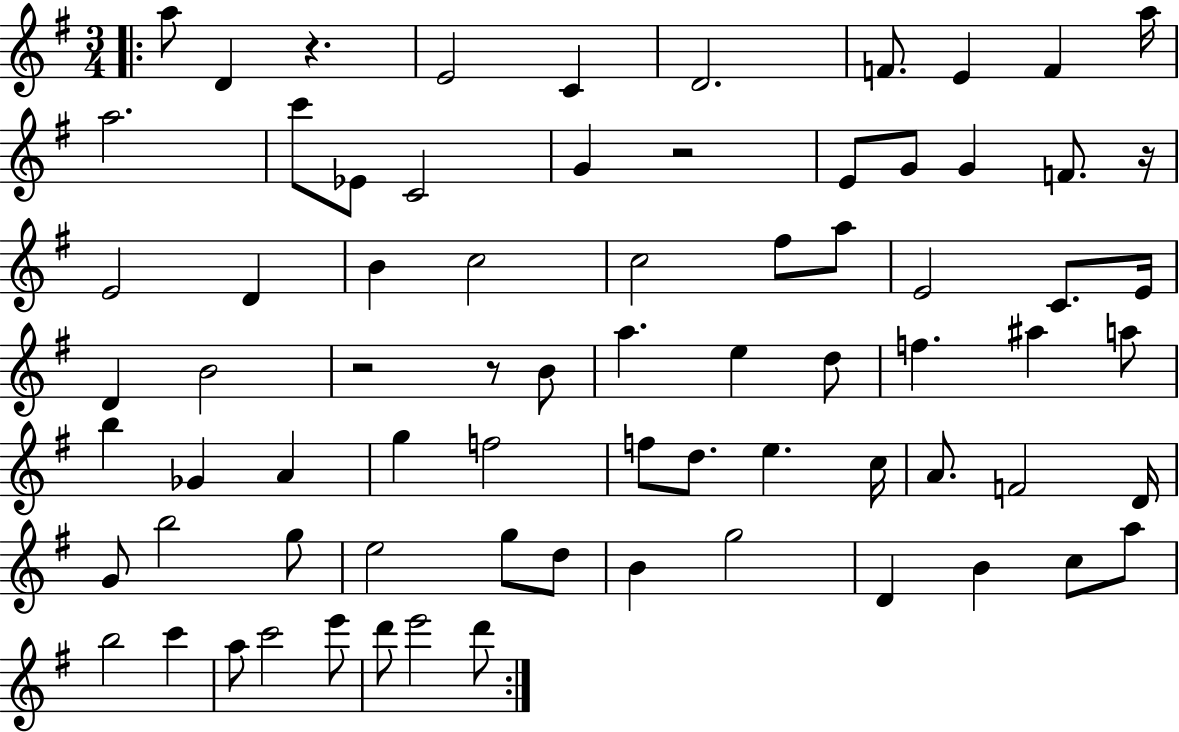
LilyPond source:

{
  \clef treble
  \numericTimeSignature
  \time 3/4
  \key g \major
  \repeat volta 2 { \bar ".|:" a''8 d'4 r4. | e'2 c'4 | d'2. | f'8. e'4 f'4 a''16 | \break a''2. | c'''8 ees'8 c'2 | g'4 r2 | e'8 g'8 g'4 f'8. r16 | \break e'2 d'4 | b'4 c''2 | c''2 fis''8 a''8 | e'2 c'8. e'16 | \break d'4 b'2 | r2 r8 b'8 | a''4. e''4 d''8 | f''4. ais''4 a''8 | \break b''4 ges'4 a'4 | g''4 f''2 | f''8 d''8. e''4. c''16 | a'8. f'2 d'16 | \break g'8 b''2 g''8 | e''2 g''8 d''8 | b'4 g''2 | d'4 b'4 c''8 a''8 | \break b''2 c'''4 | a''8 c'''2 e'''8 | d'''8 e'''2 d'''8 | }
}